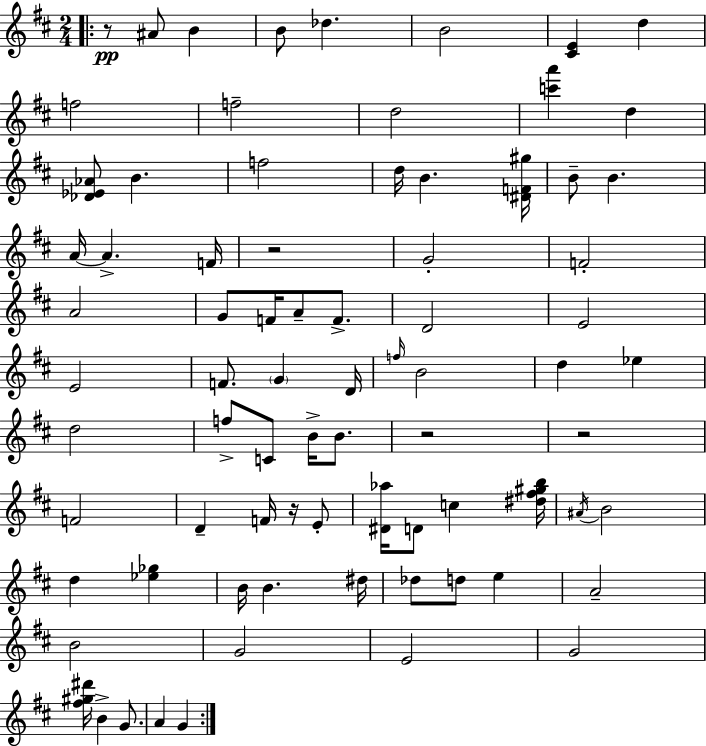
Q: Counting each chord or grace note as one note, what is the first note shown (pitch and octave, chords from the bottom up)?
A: A#4